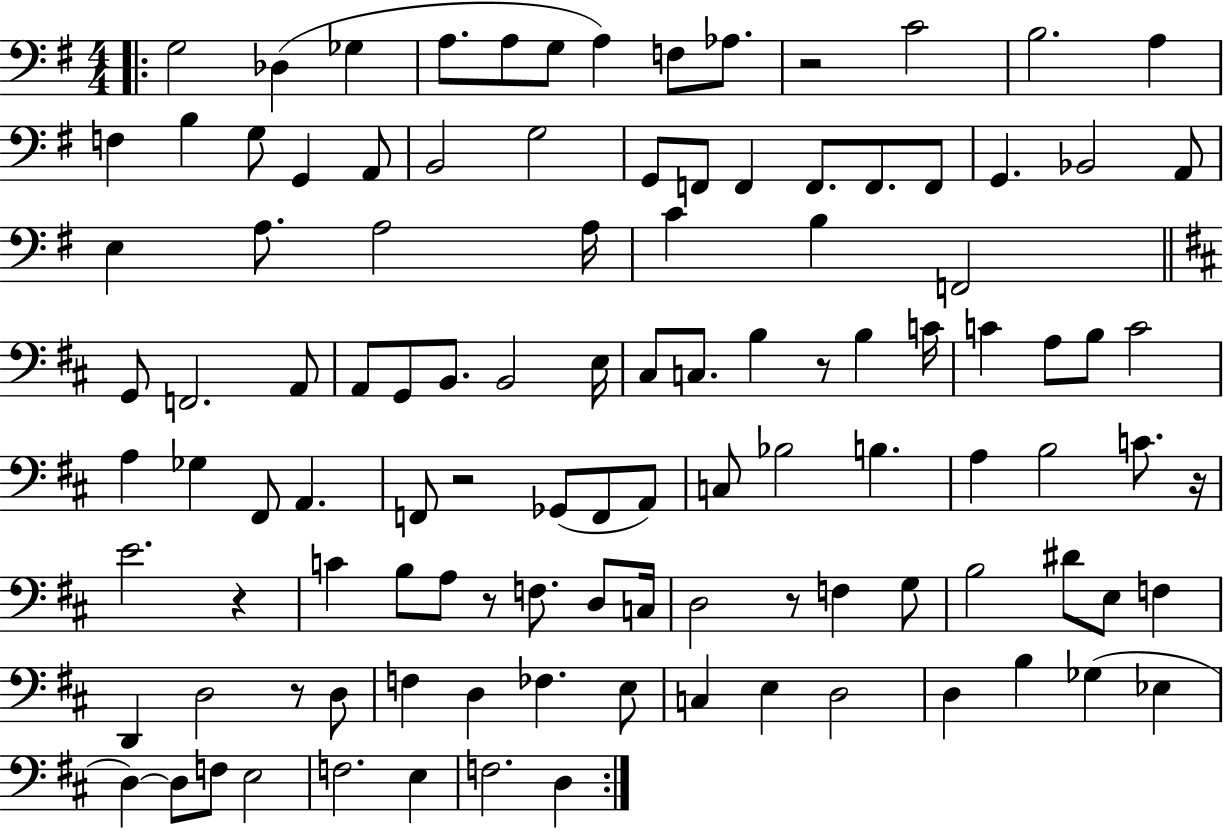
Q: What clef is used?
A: bass